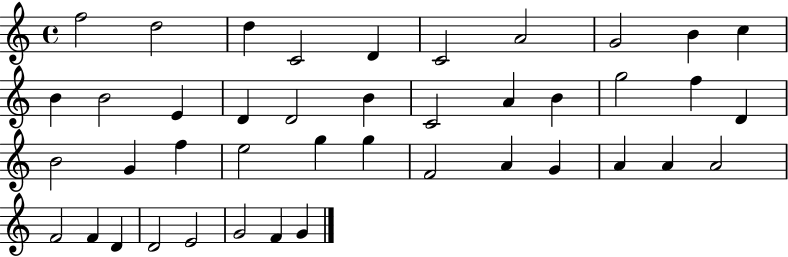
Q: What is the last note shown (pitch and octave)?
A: G4